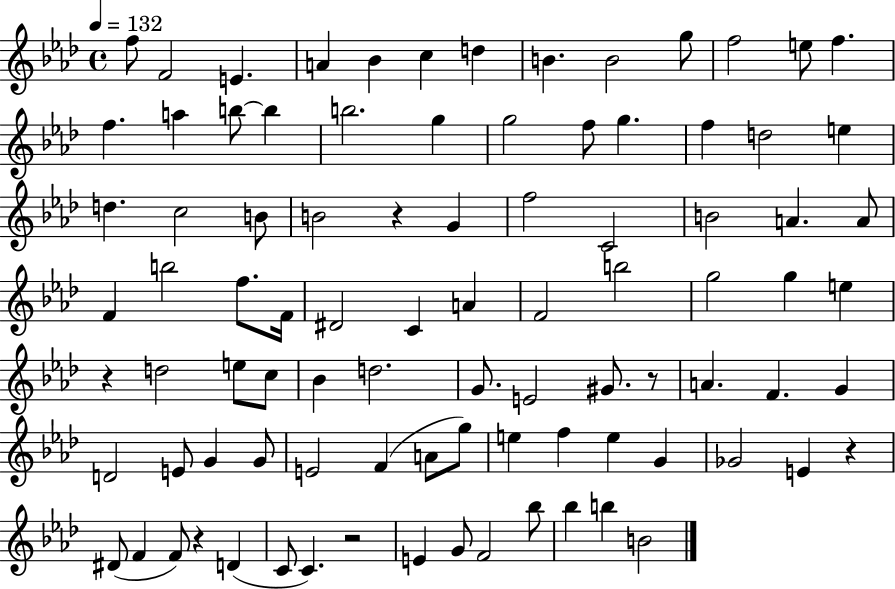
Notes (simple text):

F5/e F4/h E4/q. A4/q Bb4/q C5/q D5/q B4/q. B4/h G5/e F5/h E5/e F5/q. F5/q. A5/q B5/e B5/q B5/h. G5/q G5/h F5/e G5/q. F5/q D5/h E5/q D5/q. C5/h B4/e B4/h R/q G4/q F5/h C4/h B4/h A4/q. A4/e F4/q B5/h F5/e. F4/s D#4/h C4/q A4/q F4/h B5/h G5/h G5/q E5/q R/q D5/h E5/e C5/e Bb4/q D5/h. G4/e. E4/h G#4/e. R/e A4/q. F4/q. G4/q D4/h E4/e G4/q G4/e E4/h F4/q A4/e G5/e E5/q F5/q E5/q G4/q Gb4/h E4/q R/q D#4/e F4/q F4/e R/q D4/q C4/e C4/q. R/h E4/q G4/e F4/h Bb5/e Bb5/q B5/q B4/h